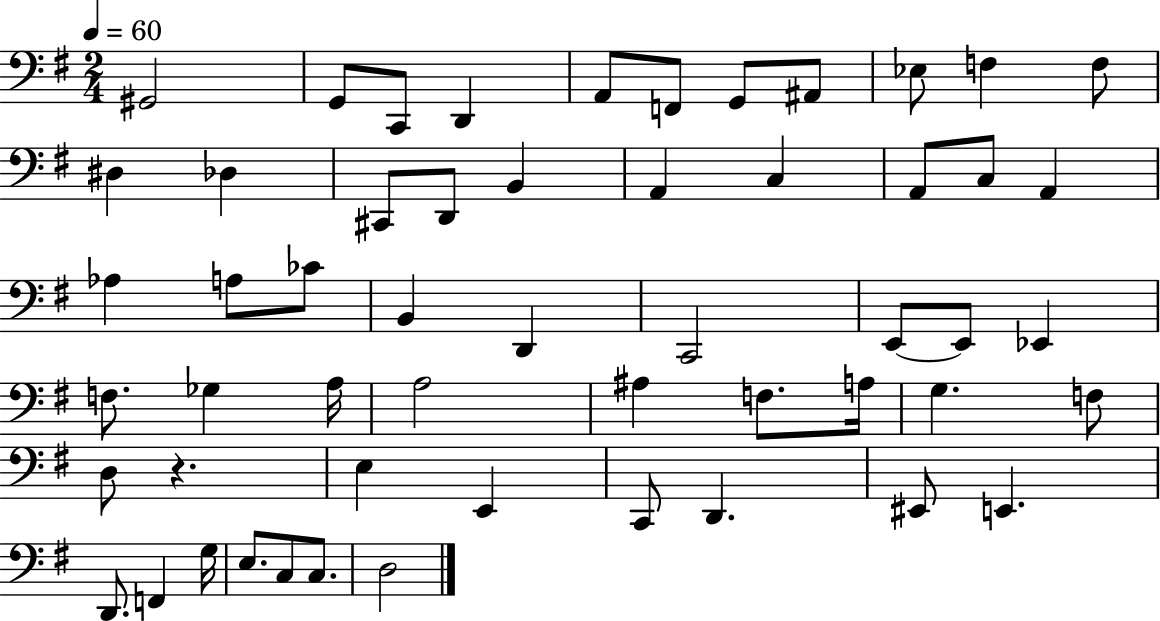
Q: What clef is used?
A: bass